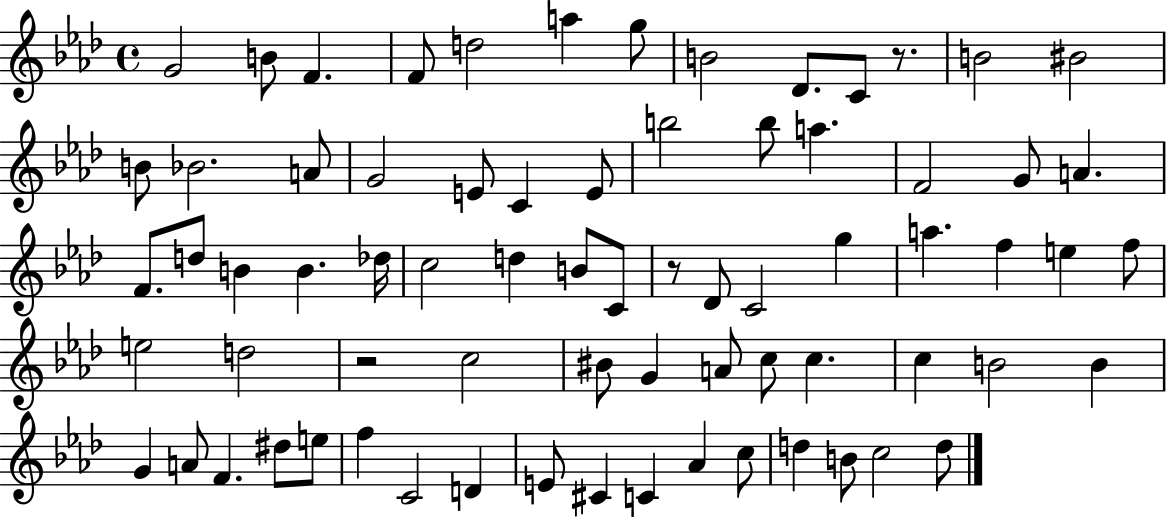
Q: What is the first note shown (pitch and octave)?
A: G4